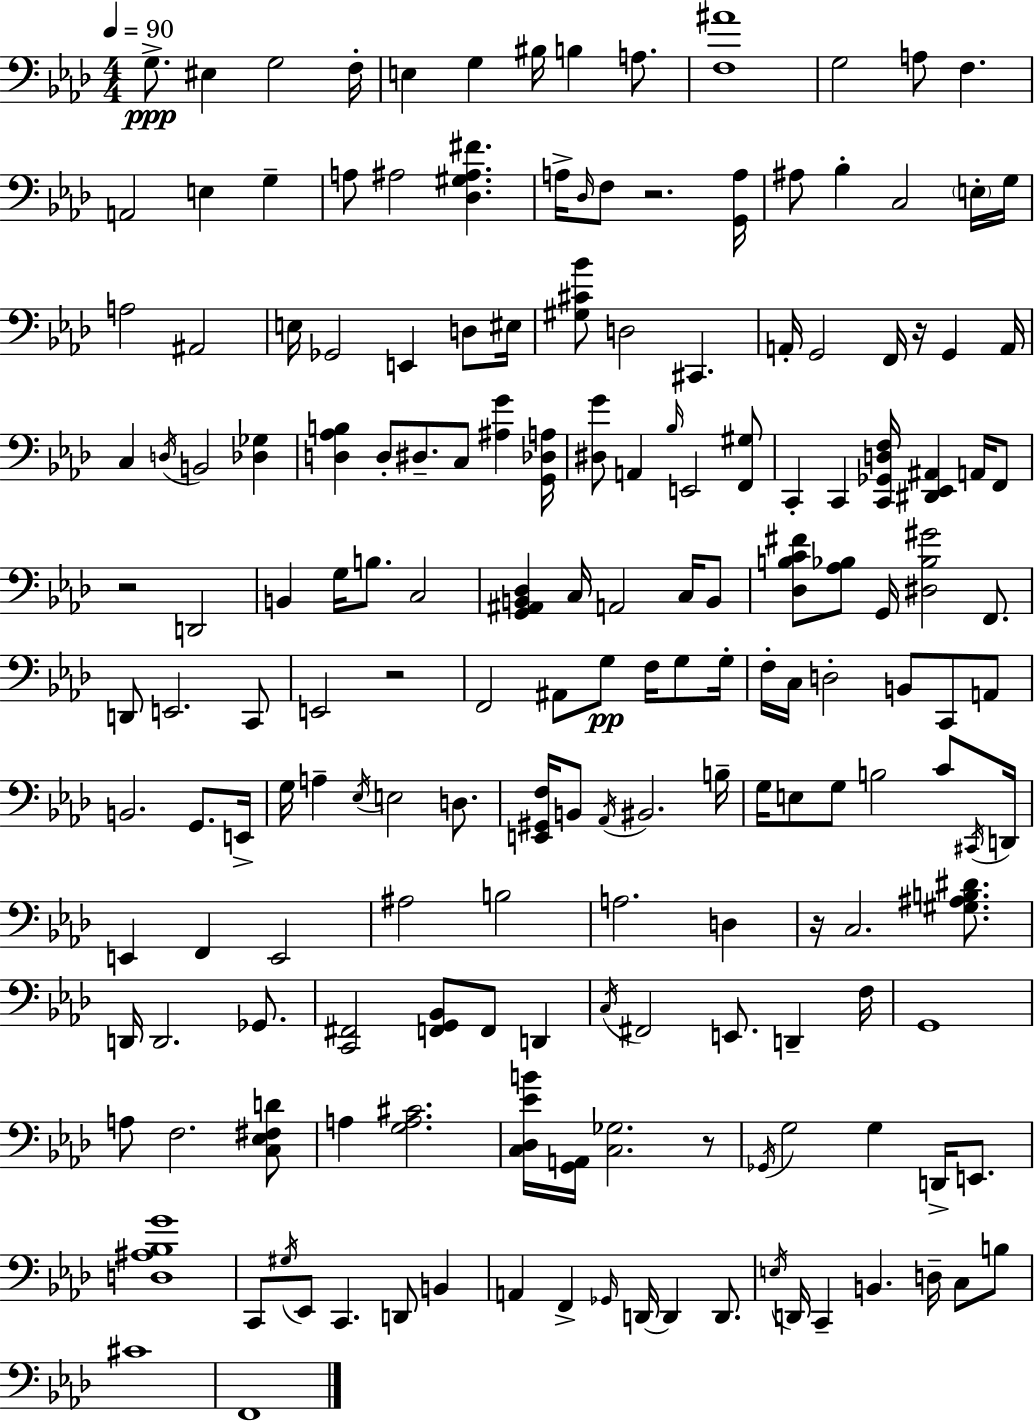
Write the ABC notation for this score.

X:1
T:
M:4/4
L:1/8
Q:1/4=90
K:Fm clef=bass
!ppp!!accent!G,3/2 ^E,2 G,4 .F,/2 | =E,2 G,2 ^B,/2 =B,2 =A,3/2 | [F,^A]8 | G,4 =A, F,3 |
=A,,4 =E,2 !tenuto!G,2 | =A, ^A,4 [D,^G,^A,^F]3 | !accent!=A,/2 {D,/2} F, z6 [G,,=A,]/2 | ^A, .B,2 C,4 .=E,/2 G,/2 |
=A,4 ^A,,4 | =E,/2 _G,,4 =E,,2 =D, ^E,/2 | [^G,^CB] =D,4 ^C,,3 | .=A,,/2 G,,4 F,,/2 z/2 G,,2 =A,,/2 |
C,2 {/=D,/2} =B,,4 [_D,_G,]2 | [=D,A,=B,]2 .=D, !tenuto!^D,3/2 C, [^A,G]2 [G,,_D,=A,]/2 | [^D,G] =A,,2 {B,/2} =E,,4 [F,,^G,] | .C,,2 C,,2 [C,,_G,,=D,F,]/2 [^D,,E,,^A,,]2 =A,,/2 F,, |
z4 =D,,4 | =B,,2 G,/2 =B,3/2 C,4 | [G,,^A,,=B,,D,]2 C,/2 =A,,4 C,/2 =B,, | [D,=B,C^F] [A,_B,] G,,/2 [^D,_B,^G]4 =F,,3/2 |
=D,, =E,,6 C,, | =E,,4 z4 | F,,4 ^A,, !pp!G, F,/2 G, .G,/2 | .F,/2 C,/2 .=D,4 =B,, C,, =A,, |
=B,,6 G,,3/2 !accent!=E,,/2 | G,/2 !tenuto!=A,2 {/E,/2} =E,4 =D,3/2 | [=E,,^G,,F,]/2 =B,, {/A,,/2} ^B,,6 !tenuto!=B,/2 | G,/2 =E, G, =B,4 C {/^C,,/2} =D,,/2 |
=E,,2 F,,2 =E,,4 | ^A,4 =B,4 | =A,6 =D,2 | z/2 C,6 [^G,^A,=B,^D]3/2 |
=D,,/2 =D,,6 _G,,3/2 | [C,,^F,,]4 [=F,,G,,B,,] =F,, =D,,2 | {/C,/2} ^F,,4 =E,,3/2 !tenuto!=D,,2 =F,/2 | G,,8 |
=A, F,6 [C,E,^F,=D] | =A,2 [G,=A,^C]6 | [C,D,E=B]/2 [G,,=A,,]/2 [C,_G,]6 z | {/_G,,/2} =G,4 =G,2 !accent!=D,,/2 =E,,3/2 |
[=D,^A,B,G]8 | C,, {/^G,/2} E,, C,,3 =D,, =B,,2 | =A,,2 !accent!F,,2 {_G,,/2} =D,,/2- =D,,2 =D,,3/2 | {/=E,/2} =D,,/2 !tenuto!C,,2 =B,,3 !tenuto!=D,/2 C, =B, |
^C8 | F,,8 |]